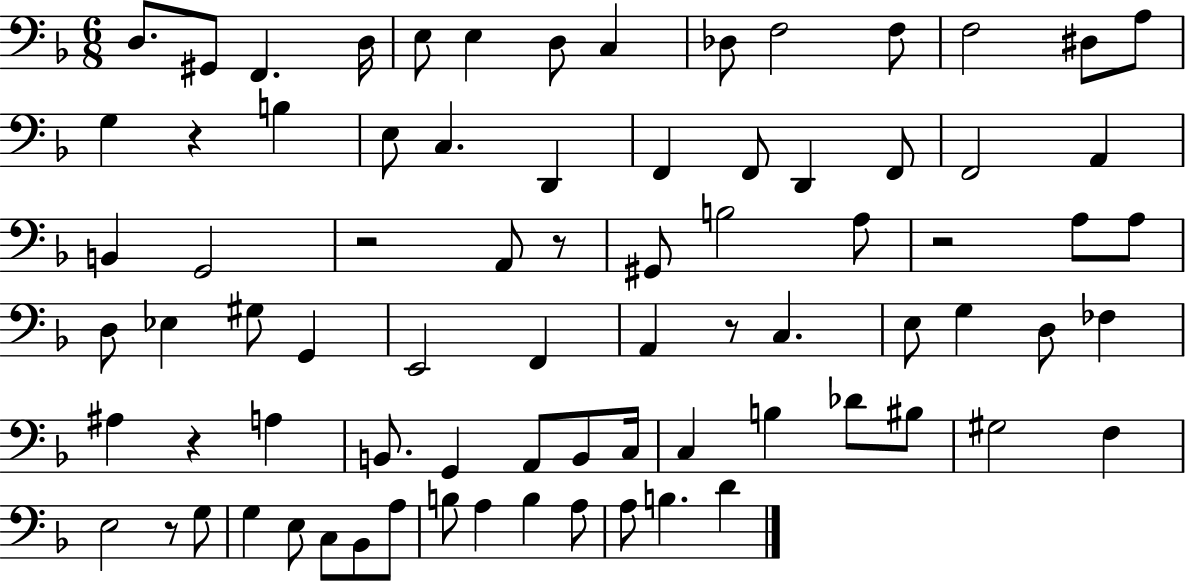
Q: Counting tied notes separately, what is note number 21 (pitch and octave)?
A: F2